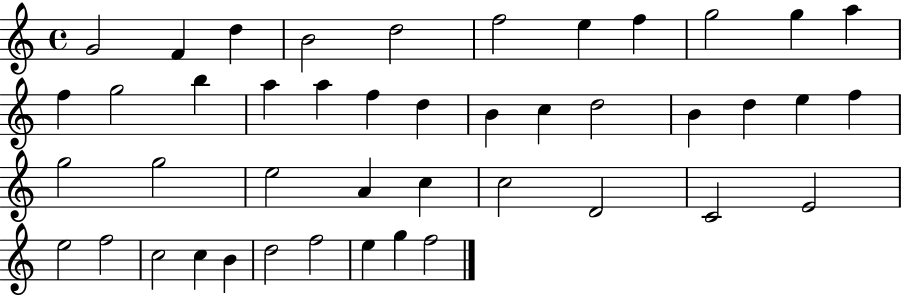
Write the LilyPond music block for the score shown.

{
  \clef treble
  \time 4/4
  \defaultTimeSignature
  \key c \major
  g'2 f'4 d''4 | b'2 d''2 | f''2 e''4 f''4 | g''2 g''4 a''4 | \break f''4 g''2 b''4 | a''4 a''4 f''4 d''4 | b'4 c''4 d''2 | b'4 d''4 e''4 f''4 | \break g''2 g''2 | e''2 a'4 c''4 | c''2 d'2 | c'2 e'2 | \break e''2 f''2 | c''2 c''4 b'4 | d''2 f''2 | e''4 g''4 f''2 | \break \bar "|."
}